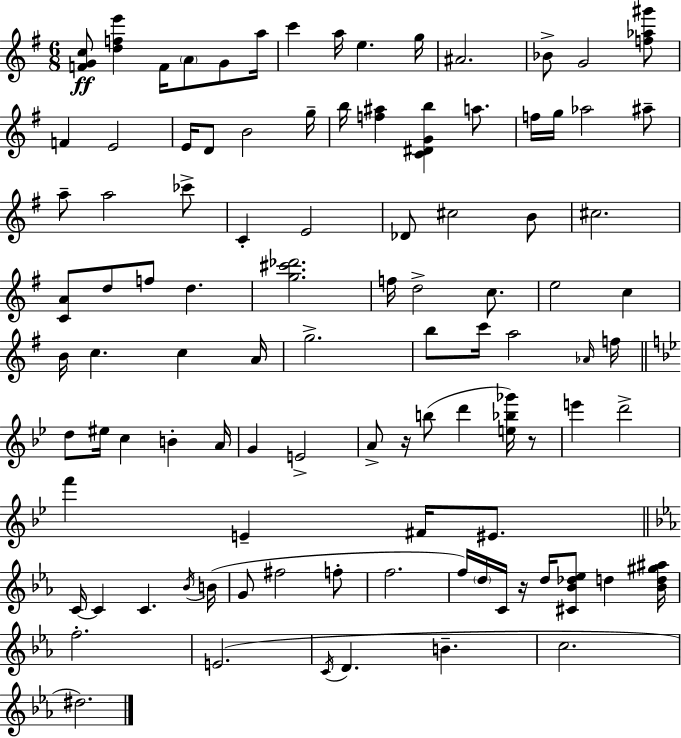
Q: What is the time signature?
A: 6/8